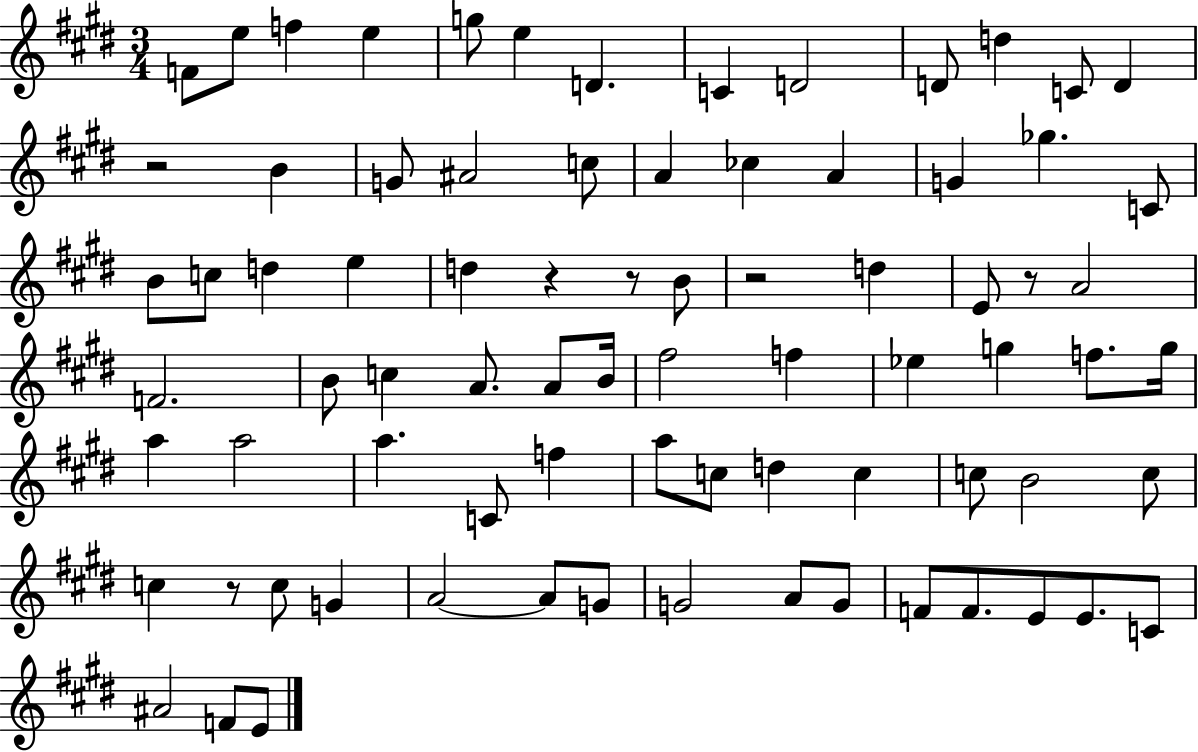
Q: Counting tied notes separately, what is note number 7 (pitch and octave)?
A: D4